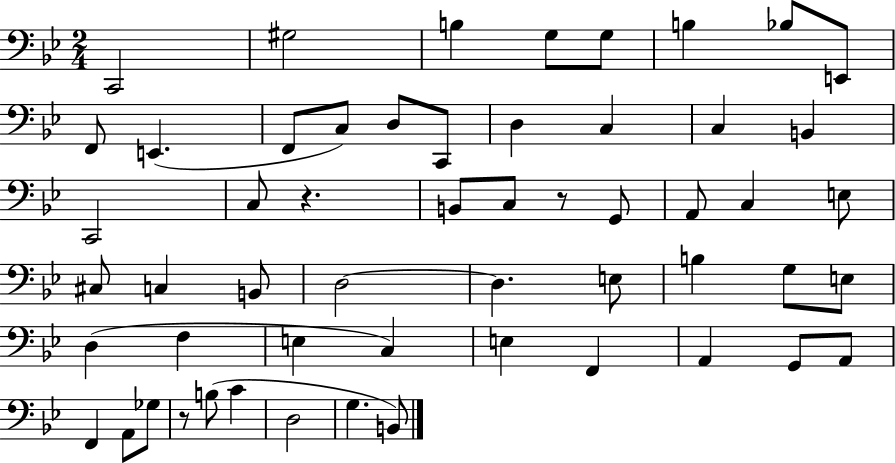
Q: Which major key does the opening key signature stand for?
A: Bb major